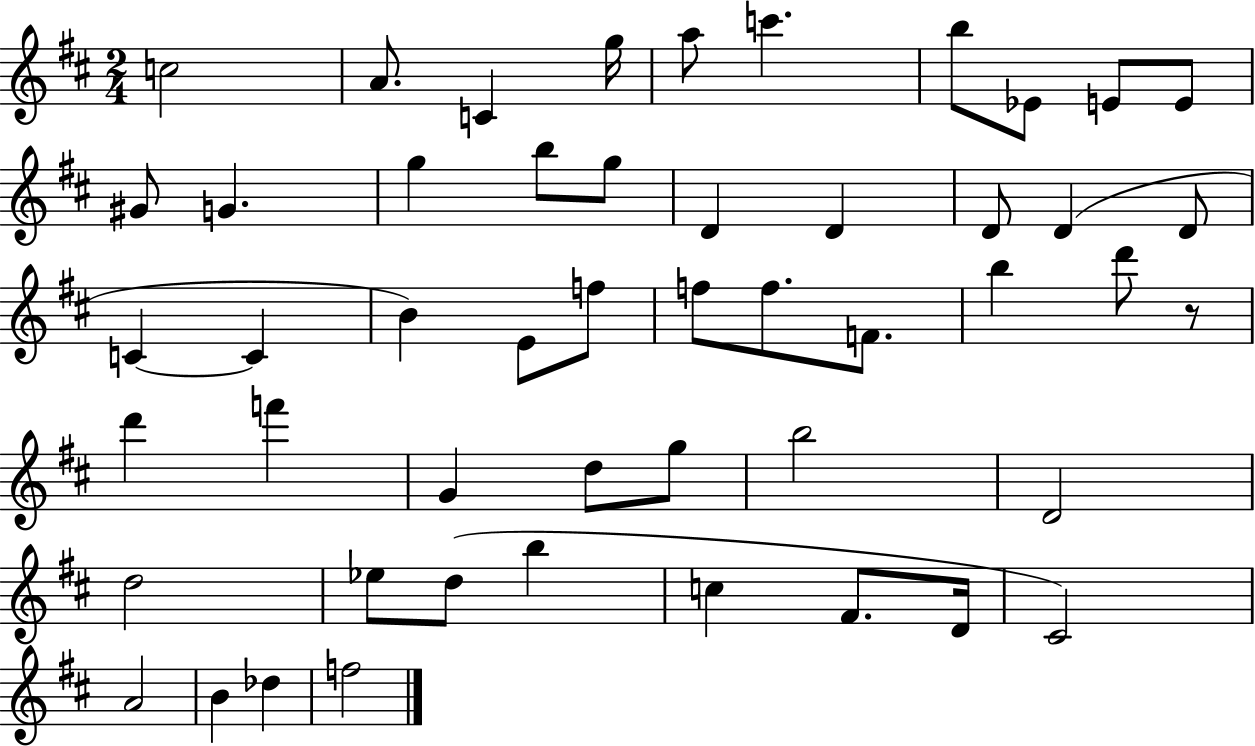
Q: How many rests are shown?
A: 1